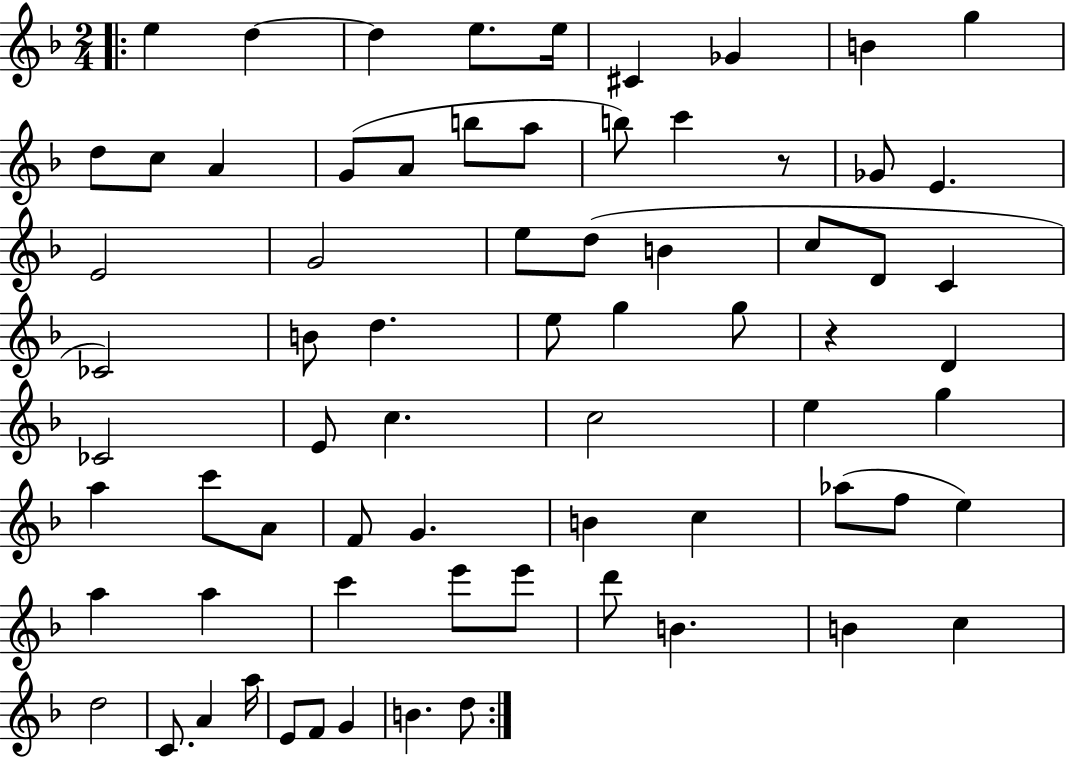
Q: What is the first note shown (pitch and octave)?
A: E5